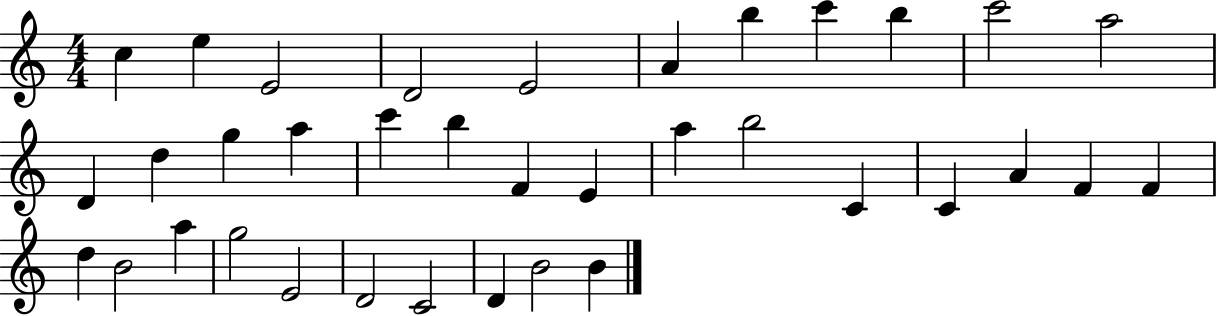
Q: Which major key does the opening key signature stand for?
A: C major